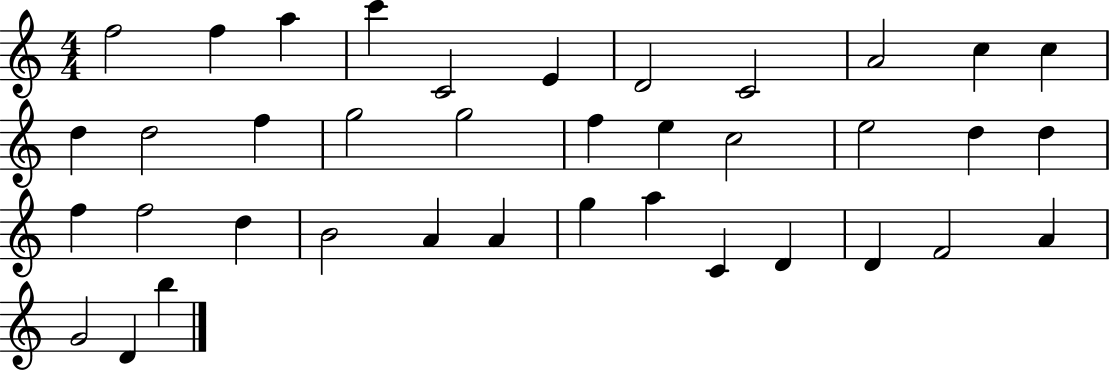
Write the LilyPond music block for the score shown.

{
  \clef treble
  \numericTimeSignature
  \time 4/4
  \key c \major
  f''2 f''4 a''4 | c'''4 c'2 e'4 | d'2 c'2 | a'2 c''4 c''4 | \break d''4 d''2 f''4 | g''2 g''2 | f''4 e''4 c''2 | e''2 d''4 d''4 | \break f''4 f''2 d''4 | b'2 a'4 a'4 | g''4 a''4 c'4 d'4 | d'4 f'2 a'4 | \break g'2 d'4 b''4 | \bar "|."
}